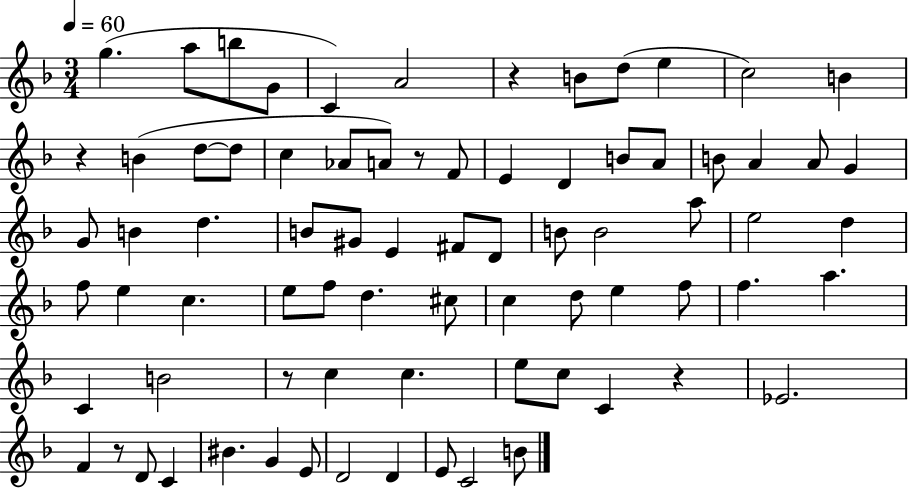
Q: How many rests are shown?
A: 6